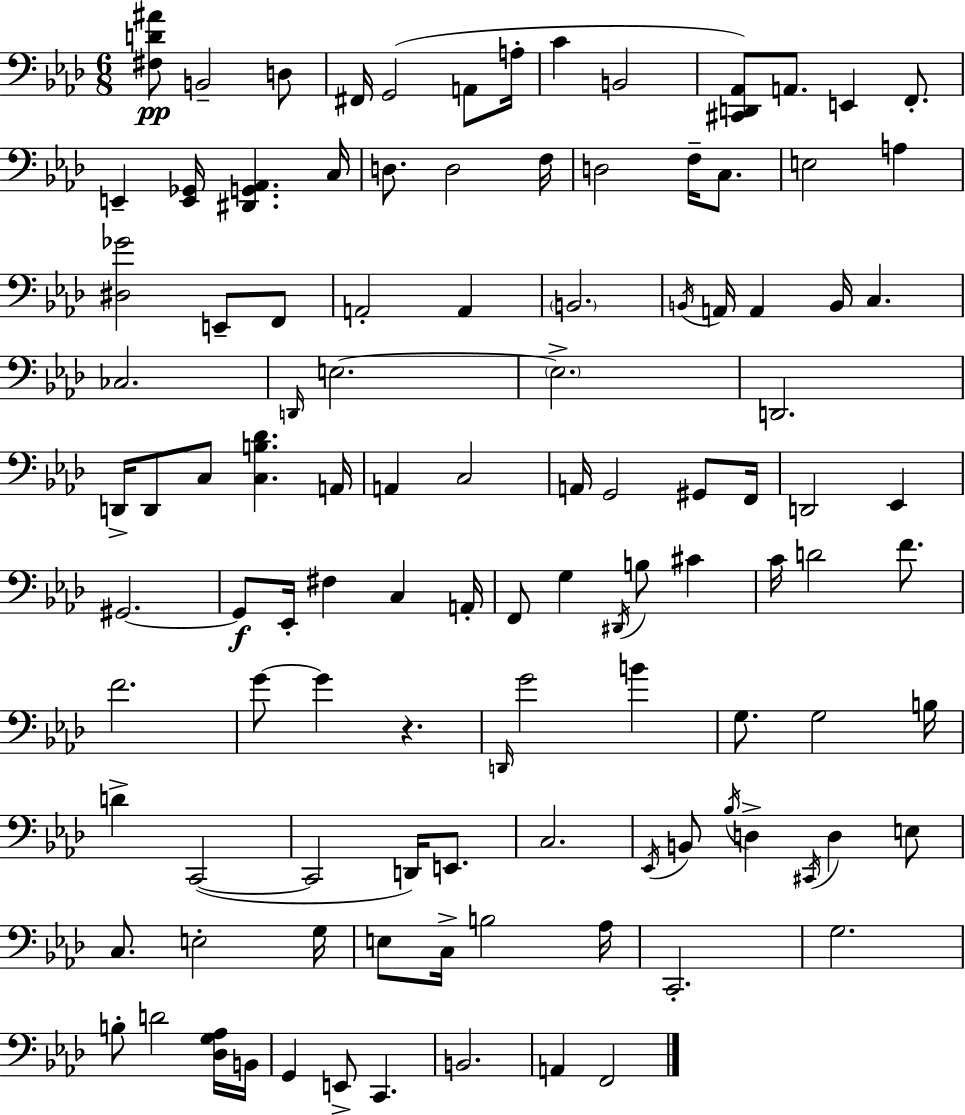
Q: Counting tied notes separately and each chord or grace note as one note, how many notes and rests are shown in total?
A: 110